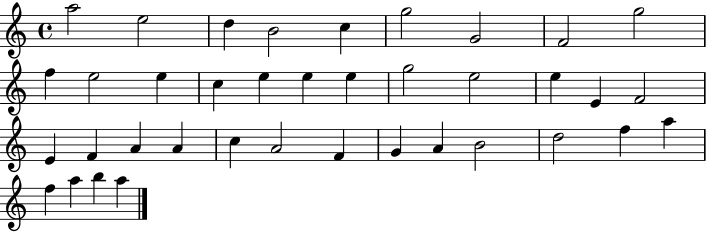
A5/h E5/h D5/q B4/h C5/q G5/h G4/h F4/h G5/h F5/q E5/h E5/q C5/q E5/q E5/q E5/q G5/h E5/h E5/q E4/q F4/h E4/q F4/q A4/q A4/q C5/q A4/h F4/q G4/q A4/q B4/h D5/h F5/q A5/q F5/q A5/q B5/q A5/q